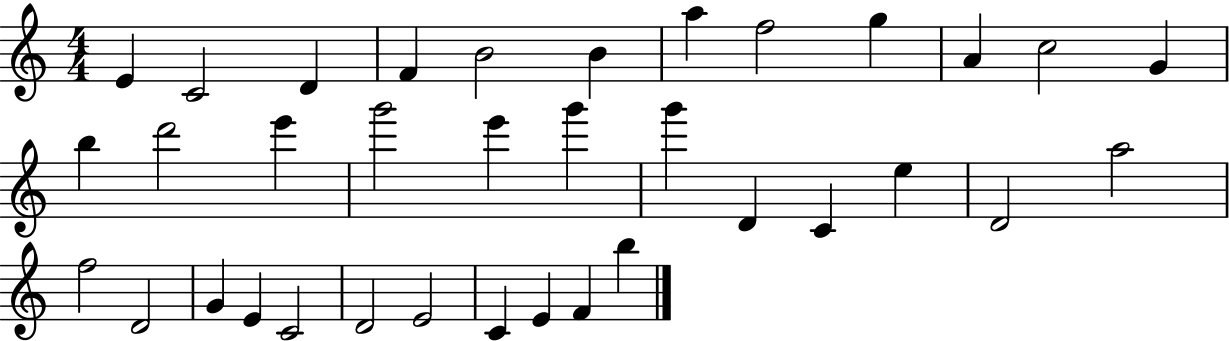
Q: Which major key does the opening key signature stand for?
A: C major